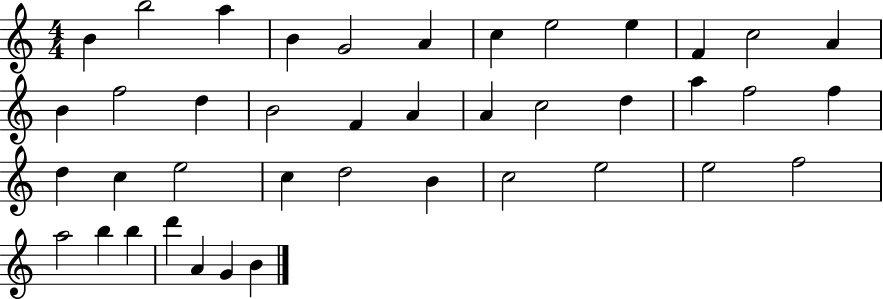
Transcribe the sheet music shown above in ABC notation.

X:1
T:
M:4/4
L:1/8
K:C
B2 b4 a2 | B2 G4 A2 | c2 e4 e2 | F2 c4 A2 |
B2 f4 d2 | B4 F2 A2 | A2 c4 d2 | a2 f4 f2 |
d2 c2 e4 | c2 d4 B2 | c4 e4 | e4 f4 |
a4 b2 b2 | d'2 A2 G2 B2 |]